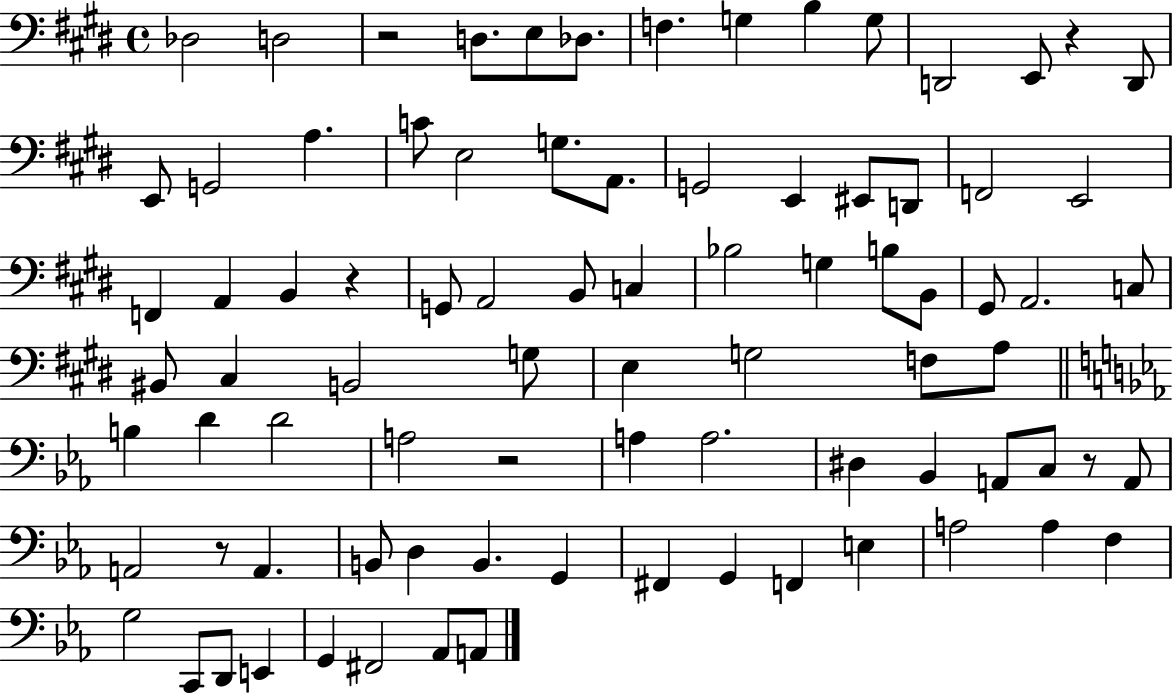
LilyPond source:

{
  \clef bass
  \time 4/4
  \defaultTimeSignature
  \key e \major
  des2 d2 | r2 d8. e8 des8. | f4. g4 b4 g8 | d,2 e,8 r4 d,8 | \break e,8 g,2 a4. | c'8 e2 g8. a,8. | g,2 e,4 eis,8 d,8 | f,2 e,2 | \break f,4 a,4 b,4 r4 | g,8 a,2 b,8 c4 | bes2 g4 b8 b,8 | gis,8 a,2. c8 | \break bis,8 cis4 b,2 g8 | e4 g2 f8 a8 | \bar "||" \break \key c \minor b4 d'4 d'2 | a2 r2 | a4 a2. | dis4 bes,4 a,8 c8 r8 a,8 | \break a,2 r8 a,4. | b,8 d4 b,4. g,4 | fis,4 g,4 f,4 e4 | a2 a4 f4 | \break g2 c,8 d,8 e,4 | g,4 fis,2 aes,8 a,8 | \bar "|."
}